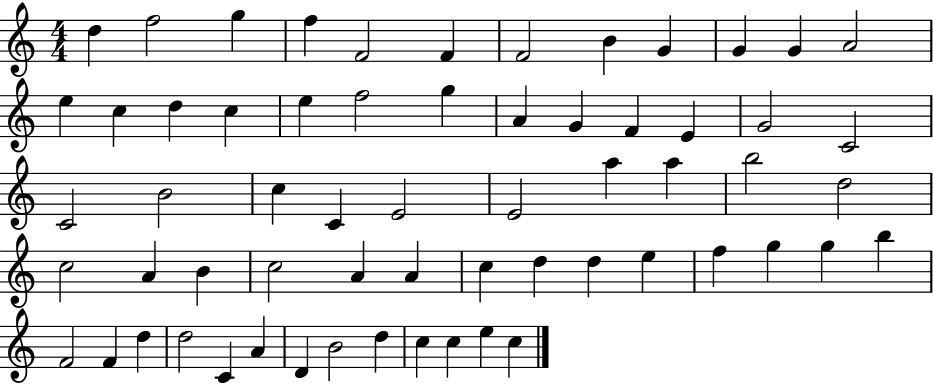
D5/q F5/h G5/q F5/q F4/h F4/q F4/h B4/q G4/q G4/q G4/q A4/h E5/q C5/q D5/q C5/q E5/q F5/h G5/q A4/q G4/q F4/q E4/q G4/h C4/h C4/h B4/h C5/q C4/q E4/h E4/h A5/q A5/q B5/h D5/h C5/h A4/q B4/q C5/h A4/q A4/q C5/q D5/q D5/q E5/q F5/q G5/q G5/q B5/q F4/h F4/q D5/q D5/h C4/q A4/q D4/q B4/h D5/q C5/q C5/q E5/q C5/q